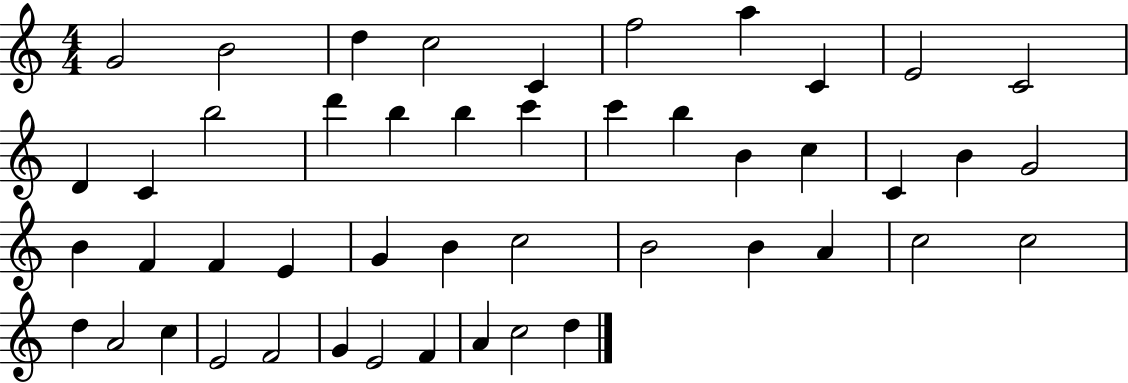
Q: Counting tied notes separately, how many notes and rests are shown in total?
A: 47